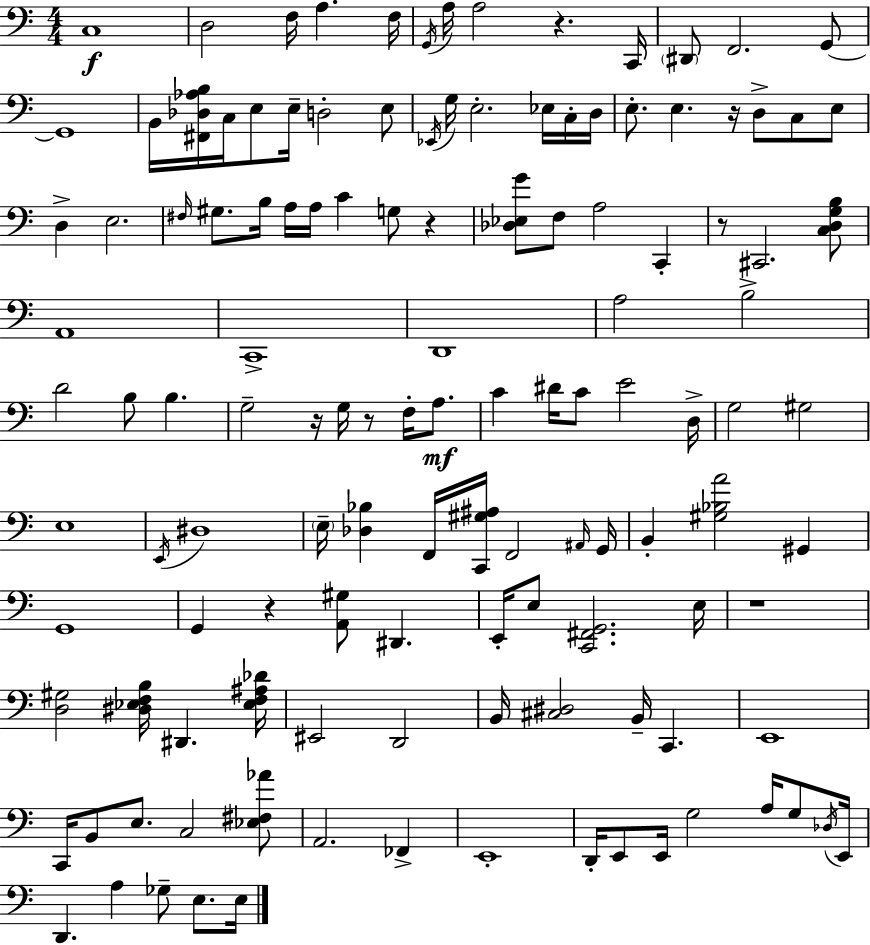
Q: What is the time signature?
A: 4/4